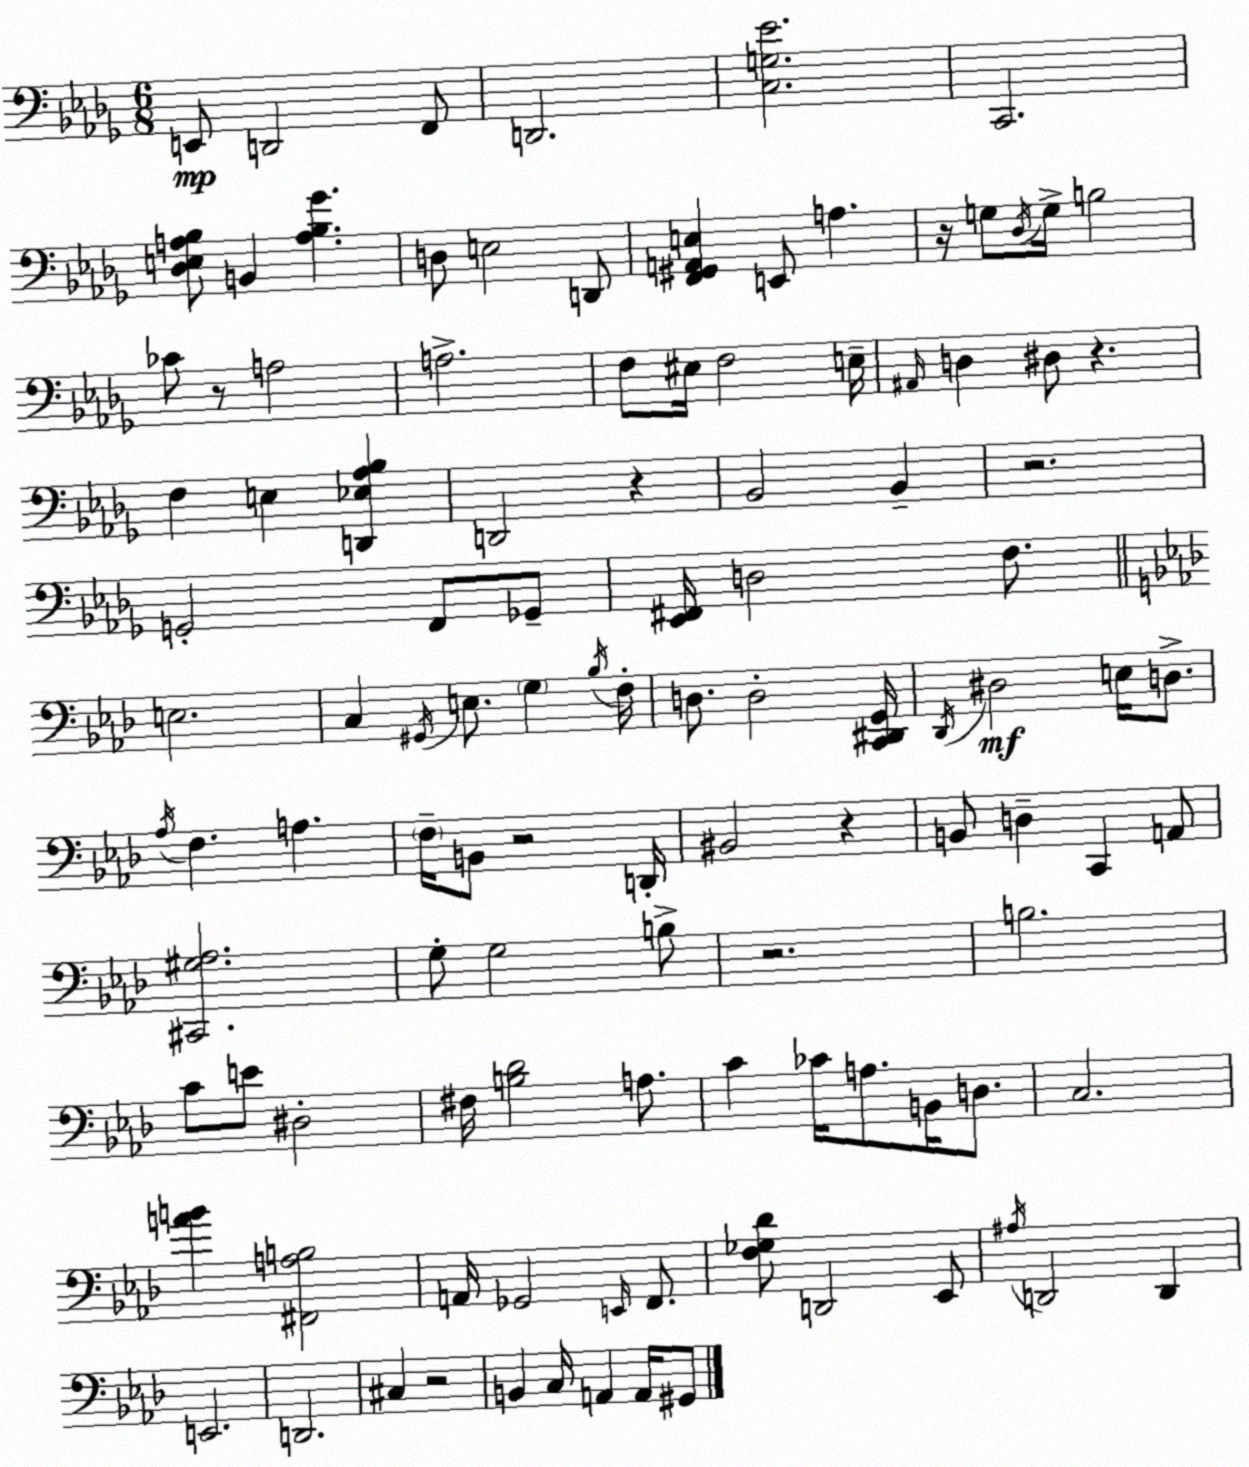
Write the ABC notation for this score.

X:1
T:
M:6/8
L:1/8
K:Bbm clef=bass
!mp!=E,, =D,,4 F,, | =D,,6 | [C,=G,E]6 | C,,6 |
[D,=E,=A,B,] =B,,2 [=A,_B,G]3 | =D, =E,4 =D,, | [F,,^G,,=A,,=E,]2 =E,, =A,3 | z/2 =G, {/D,/2} !accent!=G,/2 =B,4 |
_C z =A,4 | !accent!=A,6 | F, ^E,/2 F,4 !tenuto!=E,/2 | {^A,,/2} =D,2 ^D, z3 |
F,2 =E,2 [=D,,_E,A,B,]2 | =D,,4 z2 | B,,4 !tenuto!B,,2 | z6 |
.=G,,4 F,, !tenuto!_G,, | [E,,^F,,]/2 =D,4 =F,3/2 ||
K:Ab clef=bass
=E,6 | C,2 {/^G,,/2} =E,3/2 =G,2 {/B,/2} .F,/2 | =D,3/2 .=D,4 [C,,^D,,G,,]/2 | {/D,,/2} !mf!^D,4 =E,/2 !accent!=D,3/2 |
{/A,/2} F,3 =A,3 | !tenuto!F,/2 =B,, z4 .=D,,/2 | ^B,,4 z2 | =B,, !tenuto!=D,2 C,,2 =A,, |
[^C,,^G,A,]6 | .G, G,4 !accent!=B, | z6 | =B,6 |
C =E .^D,4 | ^F,/2 [=B,D]4 =A,3/2 | C2 _C/2 =A,3/2 =B,,/2 =D,3/2 | C,6 |
[=A=B]2 [^F,,=A,=B,]4 | =A,,/2 _G,,4 {=E,,/2} F,,3/2 | [F,_G,D] =D,,4 E,, | {/^A,/2} =D,,4 =D,,2 |
=E,,6 | =D,,6 | ^C,2 z4 | =B,,2 C,/2 =A,,2 =A,,/2 ^G,, |]